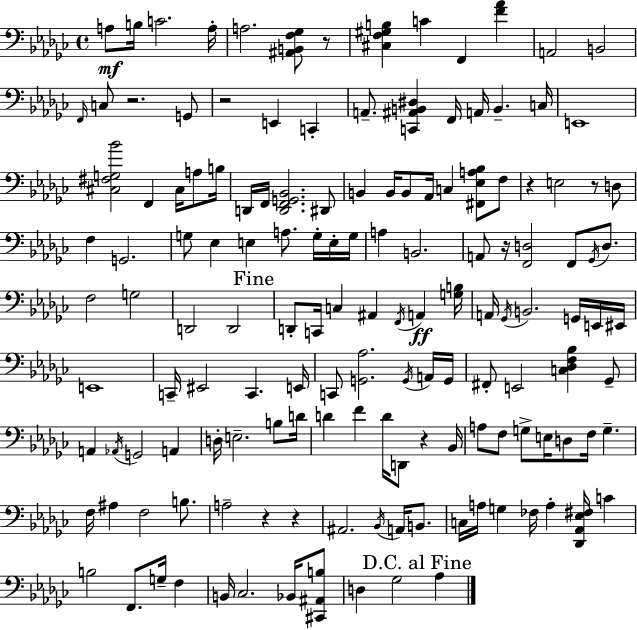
A3/e B3/s C4/h. A3/s A3/h. [A#2,B2,F3,Gb3]/e R/e [C#3,F3,G#3,B3]/q C4/q F2/q [F4,Ab4]/q A2/h B2/h {F2/s} C3/e R/h. G2/e R/h E2/q C2/q A2/e. [C2,A#2,B2,D#3]/q F2/s A2/s B2/q. C3/s E2/w [C#3,F#3,G3,Bb4]/h F2/q C#3/s A3/e B3/s D2/s F2/s [D2,F2,G2,Bb2]/h. D#2/e B2/q B2/s B2/e Ab2/s C3/q [F#2,Eb3,A3,Bb3]/e F3/e R/q E3/h R/e D3/e F3/q G2/h. G3/e Eb3/q E3/q A3/e. G3/s E3/s G3/s A3/q B2/h. A2/e R/s [F2,D3]/h F2/e {Gb2/s} D3/e. F3/h G3/h D2/h D2/h D2/e C2/s C3/q A#2/q {F2/s} A2/q [G3,B3]/s A2/s {Gb2/s} B2/h. G2/s E2/s E#2/s E2/w C2/s E#2/h C2/q. E2/s C2/e [G2,Ab3]/h. {G2/s} A2/s G2/s F#2/e E2/h [C3,Db3,F3,Bb3]/q Gb2/e A2/q {Ab2/s} G2/h A2/q D3/s E3/h. B3/e D4/s D4/q F4/q D4/s D2/e R/q Bb2/s A3/e F3/e G3/e E3/s D3/e F3/s G3/q. F3/s A#3/q F3/h B3/e. A3/h R/q R/q A#2/h. {Bb2/s} A2/s B2/e. C3/s A3/s G3/q Fb3/s A3/q [Db2,Ab2,Eb3,F#3]/s C4/q B3/h F2/e. G3/s F3/q B2/s Cb3/h. Bb2/s [C#2,A#2,B3]/e D3/q Gb3/h Ab3/q